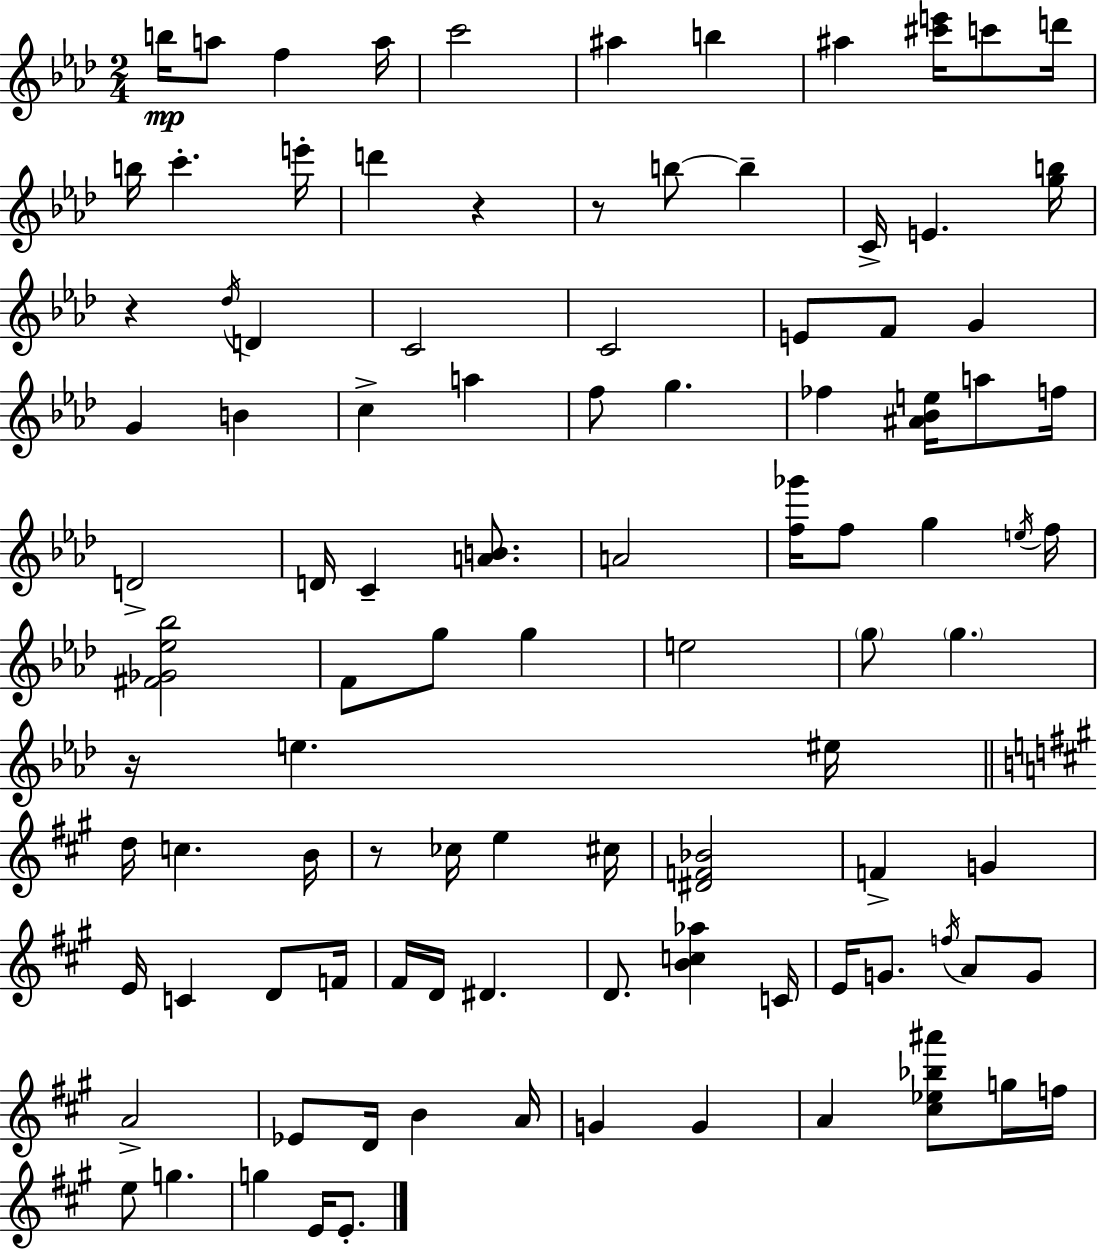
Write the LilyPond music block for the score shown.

{
  \clef treble
  \numericTimeSignature
  \time 2/4
  \key f \minor
  b''16\mp a''8 f''4 a''16 | c'''2 | ais''4 b''4 | ais''4 <cis''' e'''>16 c'''8 d'''16 | \break b''16 c'''4.-. e'''16-. | d'''4 r4 | r8 b''8~ b''4-- | c'16-> e'4. <g'' b''>16 | \break r4 \acciaccatura { des''16 } d'4 | c'2 | c'2 | e'8 f'8 g'4 | \break g'4 b'4 | c''4-> a''4 | f''8 g''4. | fes''4 <ais' bes' e''>16 a''8 f''16 | \break d'2-> | d'16 c'4-- <a' b'>8. | a'2 | <f'' ges'''>16 f''8 g''4 \acciaccatura { e''16 } f''16 | \break <fis' ges' ees'' bes''>2 | f'8 g''8 g''4 | e''2 | \parenthesize g''8 \parenthesize g''4. | \break r16 e''4. eis''16 | \bar "||" \break \key a \major d''16 c''4. b'16 | r8 ces''16 e''4 cis''16 | <dis' f' bes'>2 | f'4-> g'4 | \break e'16 c'4 d'8 f'16 | fis'16 d'16 dis'4. | d'8. <b' c'' aes''>4 c'16 | e'16 g'8. \acciaccatura { f''16 } a'8 g'8 | \break a'2-> | ees'8 d'16 b'4 a'16 | g'4 g'4 | a'4 <cis'' ees'' bes'' ais'''>8 g''16 f''16 | \break e''8 g''4. | g''4 e'16 e'8.-. | \bar "|."
}